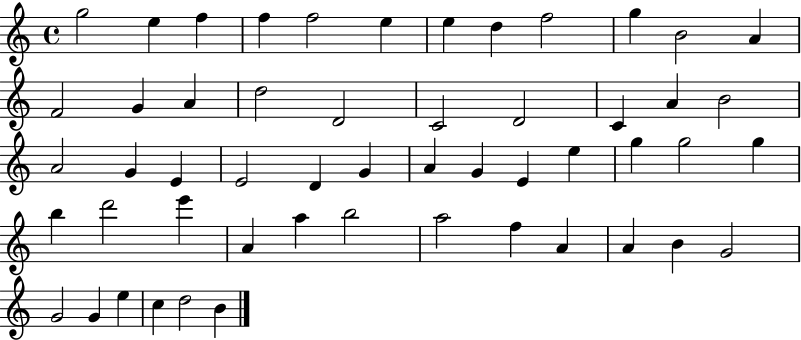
{
  \clef treble
  \time 4/4
  \defaultTimeSignature
  \key c \major
  g''2 e''4 f''4 | f''4 f''2 e''4 | e''4 d''4 f''2 | g''4 b'2 a'4 | \break f'2 g'4 a'4 | d''2 d'2 | c'2 d'2 | c'4 a'4 b'2 | \break a'2 g'4 e'4 | e'2 d'4 g'4 | a'4 g'4 e'4 e''4 | g''4 g''2 g''4 | \break b''4 d'''2 e'''4 | a'4 a''4 b''2 | a''2 f''4 a'4 | a'4 b'4 g'2 | \break g'2 g'4 e''4 | c''4 d''2 b'4 | \bar "|."
}